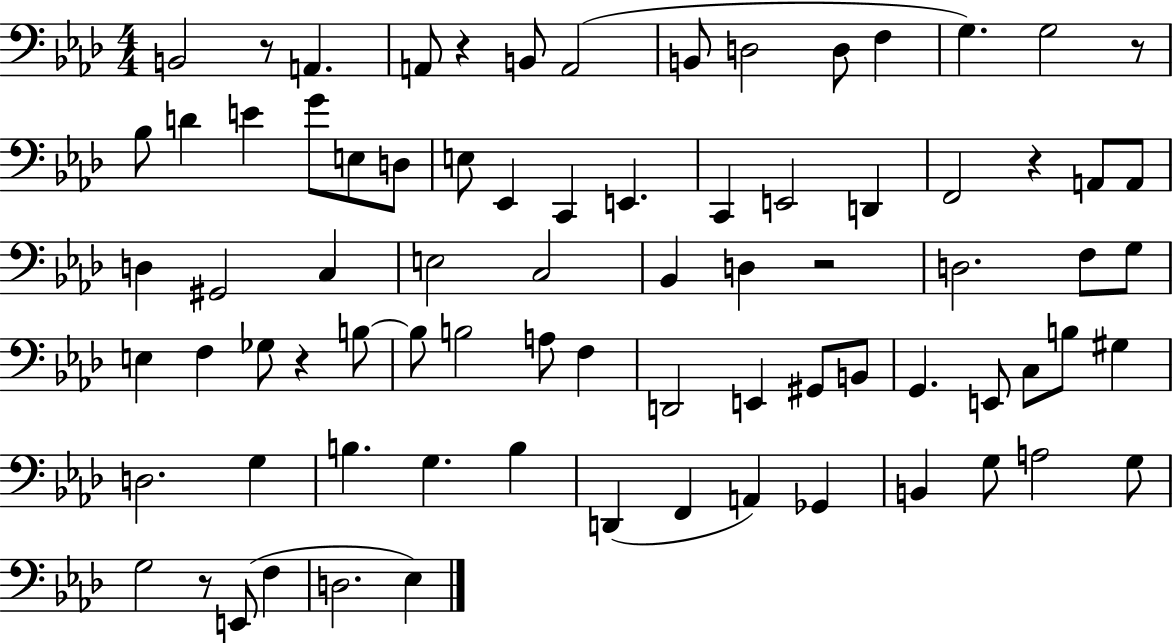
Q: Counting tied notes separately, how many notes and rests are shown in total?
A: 79